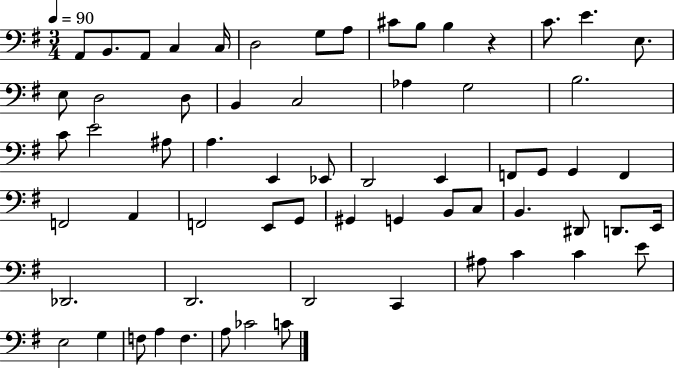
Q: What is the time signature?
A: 3/4